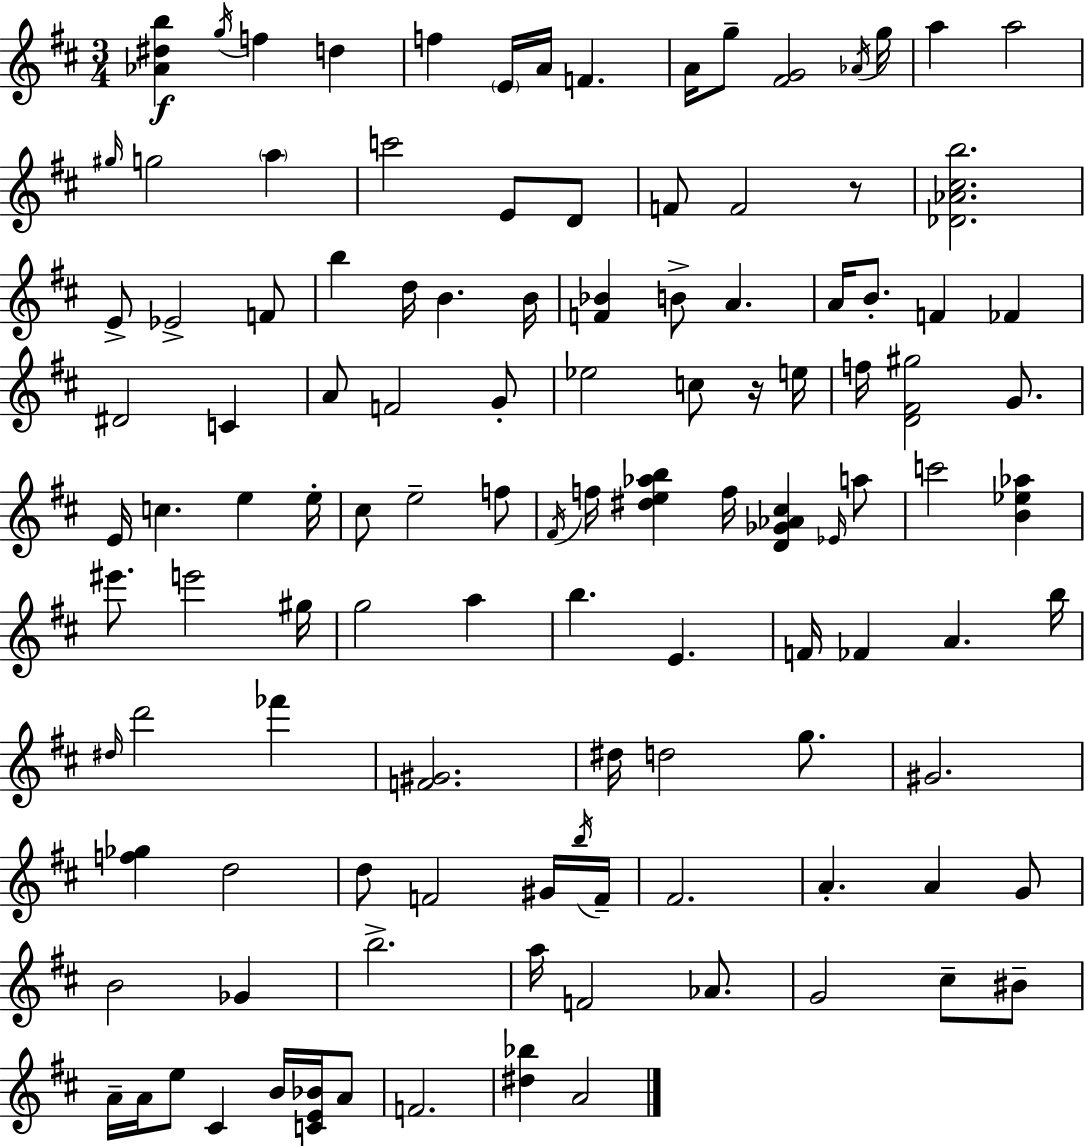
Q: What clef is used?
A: treble